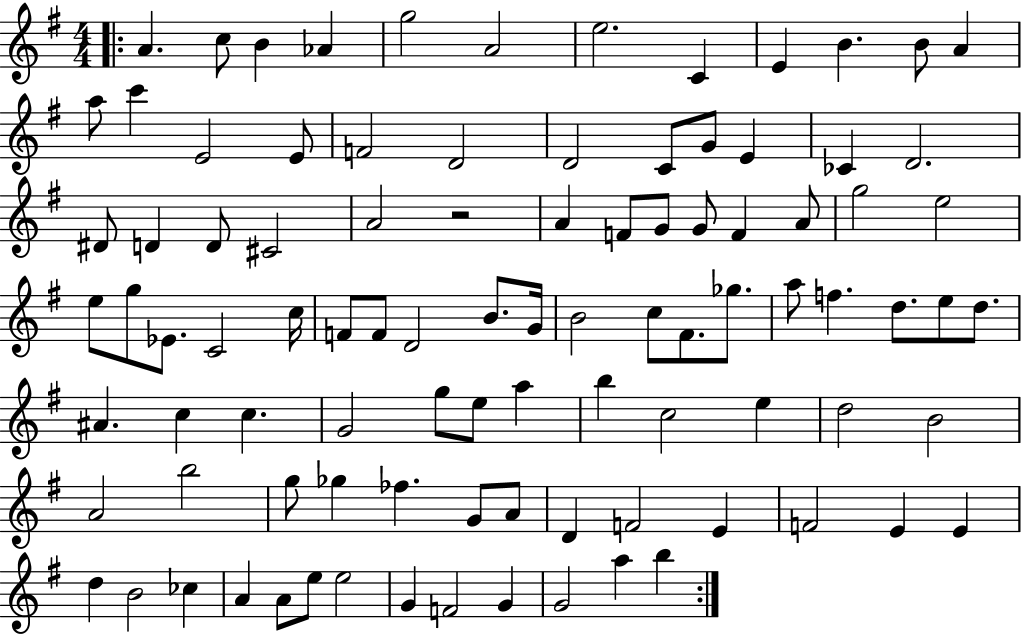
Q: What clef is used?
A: treble